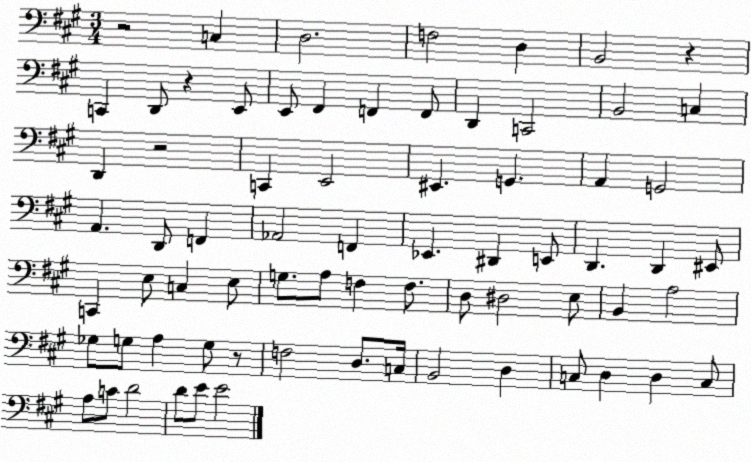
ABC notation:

X:1
T:
M:3/4
L:1/8
K:A clef=bass
z4 =C,2 | D,6 | =F,4 D,2 | B,,4 z2 |
=C,,2 D,, z2 E,, | E,, F,,2 =F,,2 =F,, | D,,2 =C,,4 | B,,4 =C,2 |
D,,2 z4 | =C,,2 E,,4 | ^E,,3 =G,,3 | A,,2 =G,,4 |
A,,3 D,, =F,,2 | _A,,4 =F,,2 | _E,,3 ^D,,2 =E,, | D,,3 D,,2 ^E,, |
=C,,2 E, =C,2 E, | =G,3/2 A, =F,2 =F,3/2 | D, ^D,4 E, | B,,2 A,4 |
_G, =G, A,2 =G, z | =F,4 D,3/2 =C,/2 | B,,4 D,2 | =C, D,2 D,2 =C, |
A, =C D4 | D E E4 |]